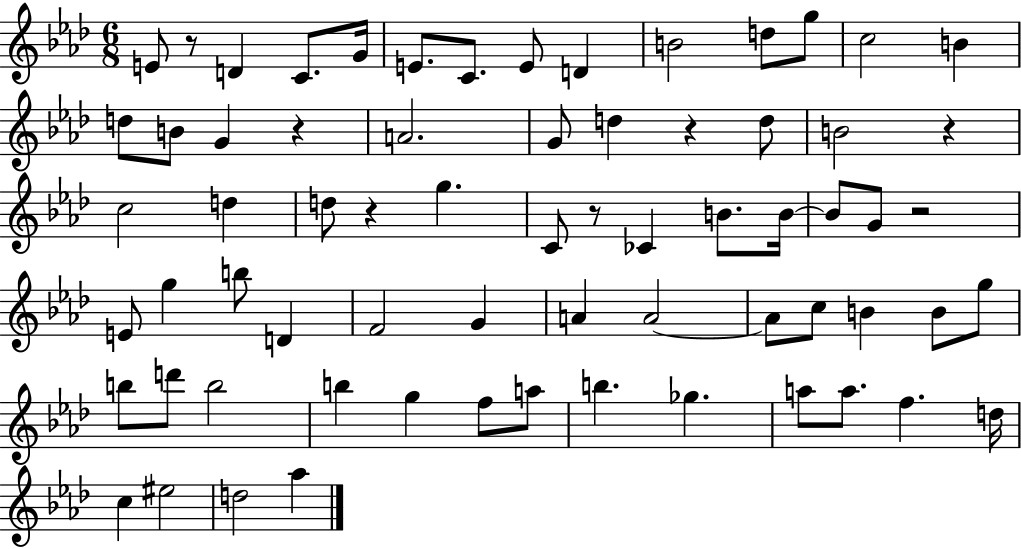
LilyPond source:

{
  \clef treble
  \numericTimeSignature
  \time 6/8
  \key aes \major
  e'8 r8 d'4 c'8. g'16 | e'8. c'8. e'8 d'4 | b'2 d''8 g''8 | c''2 b'4 | \break d''8 b'8 g'4 r4 | a'2. | g'8 d''4 r4 d''8 | b'2 r4 | \break c''2 d''4 | d''8 r4 g''4. | c'8 r8 ces'4 b'8. b'16~ | b'8 g'8 r2 | \break e'8 g''4 b''8 d'4 | f'2 g'4 | a'4 a'2~ | a'8 c''8 b'4 b'8 g''8 | \break b''8 d'''8 b''2 | b''4 g''4 f''8 a''8 | b''4. ges''4. | a''8 a''8. f''4. d''16 | \break c''4 eis''2 | d''2 aes''4 | \bar "|."
}